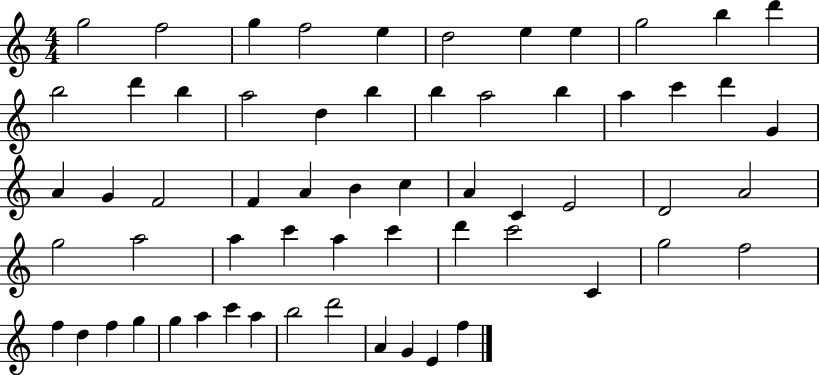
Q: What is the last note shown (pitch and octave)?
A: F5